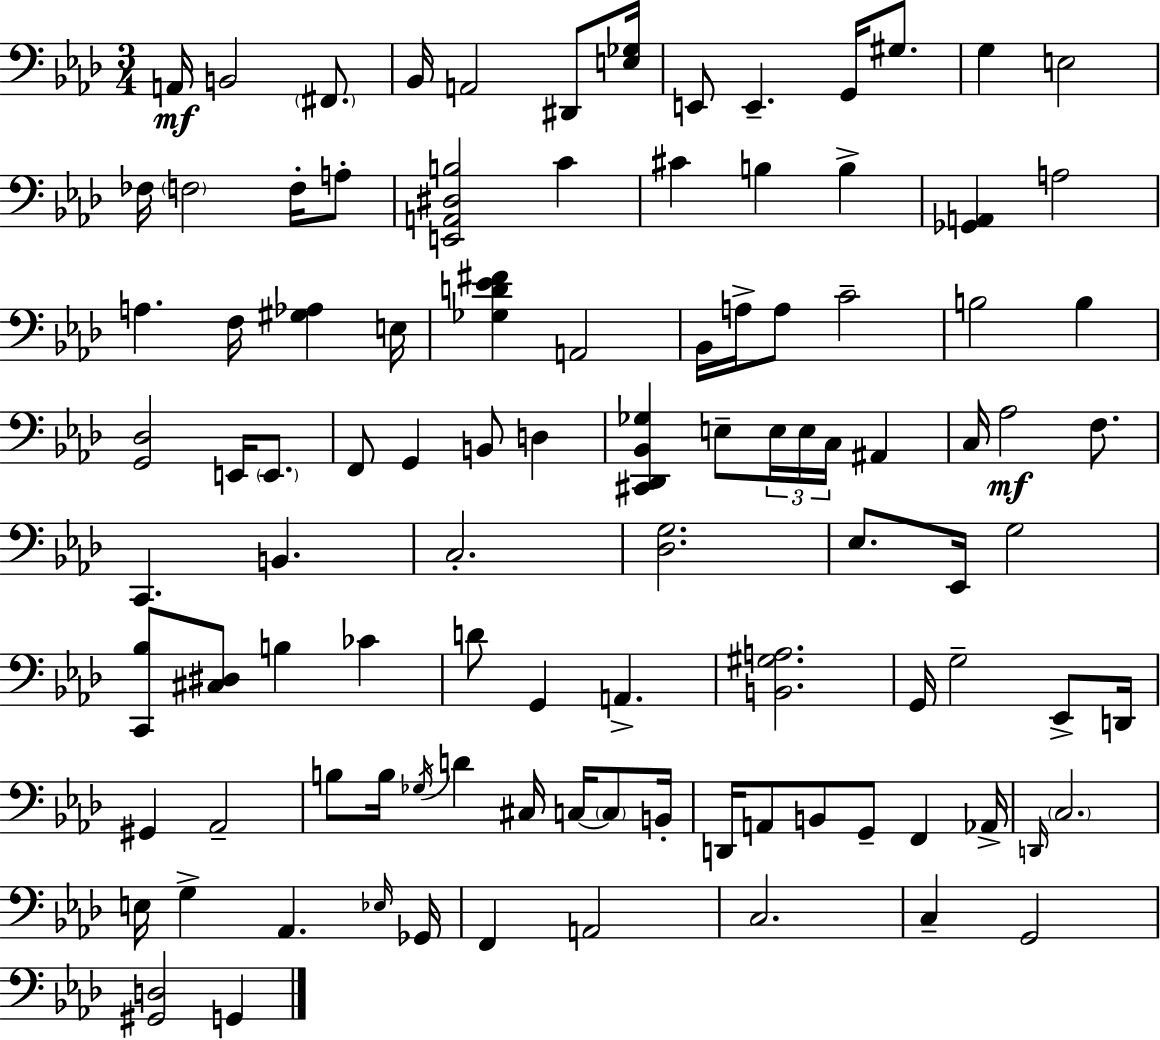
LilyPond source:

{
  \clef bass
  \numericTimeSignature
  \time 3/4
  \key f \minor
  a,16\mf b,2 \parenthesize fis,8. | bes,16 a,2 dis,8 <e ges>16 | e,8 e,4.-- g,16 gis8. | g4 e2 | \break fes16 \parenthesize f2 f16-. a8-. | <e, a, dis b>2 c'4 | cis'4 b4 b4-> | <ges, a,>4 a2 | \break a4. f16 <gis aes>4 e16 | <ges d' ees' fis'>4 a,2 | bes,16 a16-> a8 c'2-- | b2 b4 | \break <g, des>2 e,16 \parenthesize e,8. | f,8 g,4 b,8 d4 | <cis, des, bes, ges>4 e8-- \tuplet 3/2 { e16 e16 c16 } ais,4 | c16 aes2\mf f8. | \break c,4. b,4. | c2.-. | <des g>2. | ees8. ees,16 g2 | \break <c, bes>8 <cis dis>8 b4 ces'4 | d'8 g,4 a,4.-> | <b, gis a>2. | g,16 g2-- ees,8-> d,16 | \break gis,4 aes,2-- | b8 b16 \acciaccatura { ges16 } d'4 cis16 c16~ \parenthesize c8 b,16-. | d,16 a,8 b,8 g,8-- f,4 aes,16-> | \grace { d,16 } \parenthesize c2. | \break e16 g4-> aes,4. \grace { ees16 } ges,16 | f,4 a,2 | c2. | c4-- g,2 | \break <gis, d>2 g,4 | \bar "|."
}